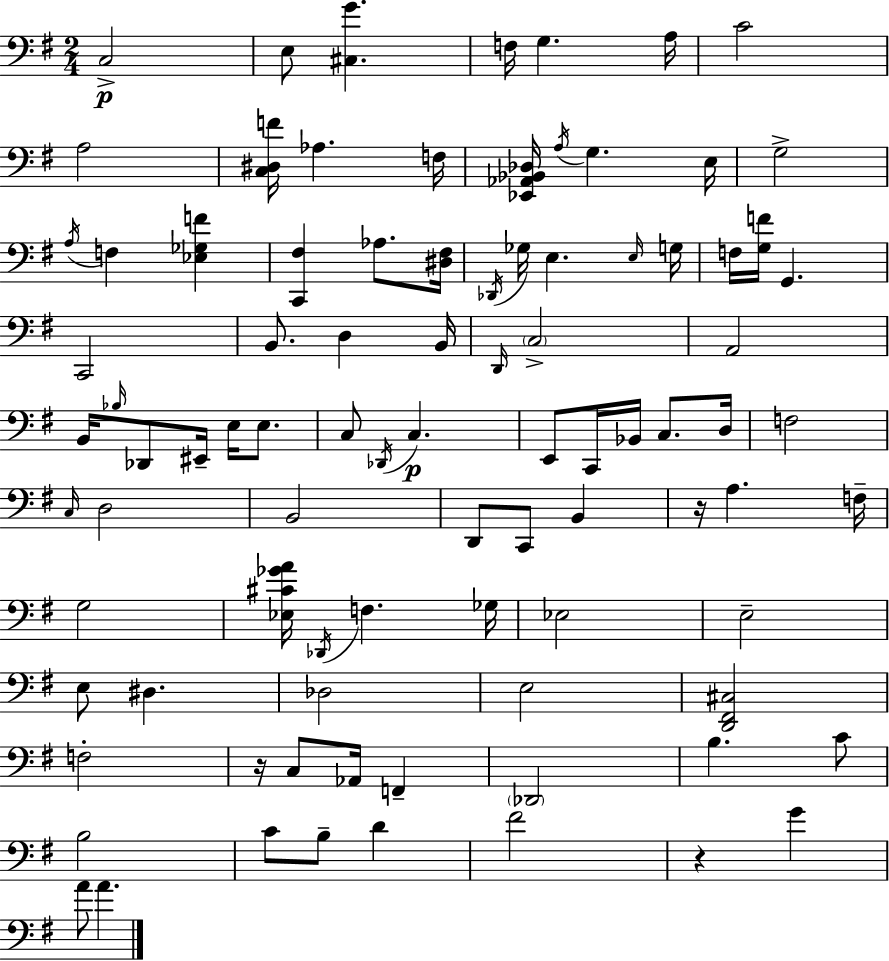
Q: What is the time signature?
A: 2/4